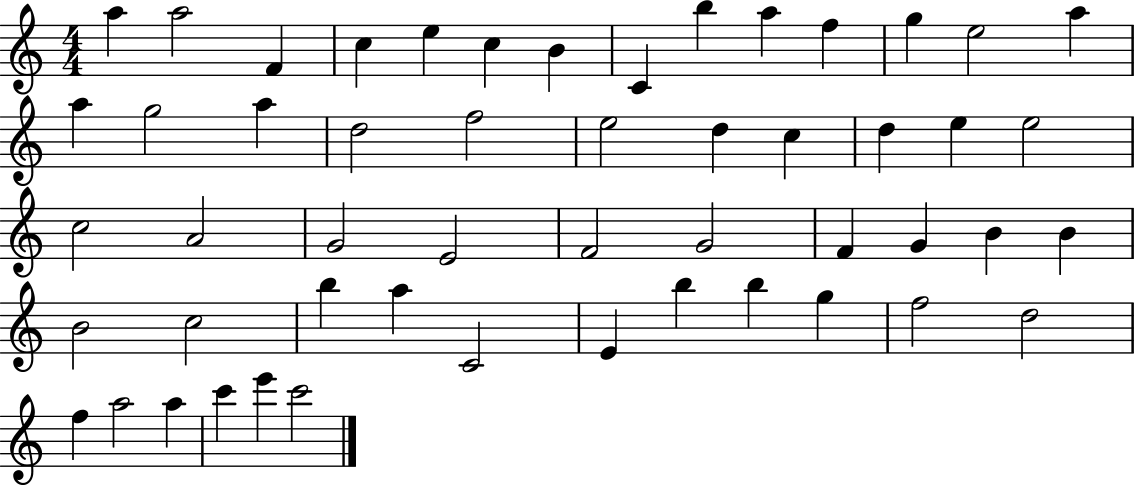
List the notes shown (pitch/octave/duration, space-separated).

A5/q A5/h F4/q C5/q E5/q C5/q B4/q C4/q B5/q A5/q F5/q G5/q E5/h A5/q A5/q G5/h A5/q D5/h F5/h E5/h D5/q C5/q D5/q E5/q E5/h C5/h A4/h G4/h E4/h F4/h G4/h F4/q G4/q B4/q B4/q B4/h C5/h B5/q A5/q C4/h E4/q B5/q B5/q G5/q F5/h D5/h F5/q A5/h A5/q C6/q E6/q C6/h